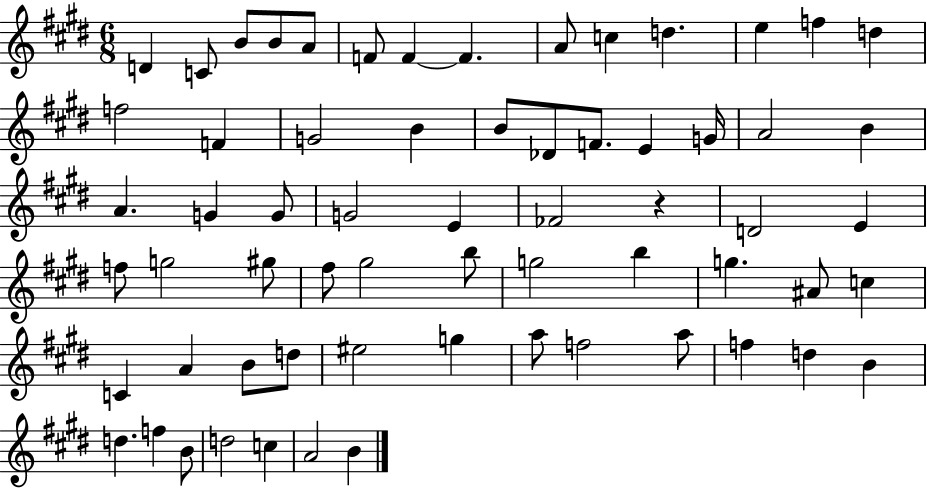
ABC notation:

X:1
T:
M:6/8
L:1/8
K:E
=D2 =C B B A | =F =F2- =F3 | A =c2 =d3 | e2 =f2 =d2 |
=f4 =F2 | =G4 B2 | B _D =F3/2 E2 =G/2 | A4 B2 |
A3 =G2 =G | =G4 E2 | _F4 z2 | =D4 E2 |
=f =g4 ^g | f g4 b | =g4 b2 | =g3 ^A =c2 |
=C2 A2 B =d | ^e4 =g2 | a =f4 a | =f2 =d2 B2 |
=d3 =f2 B | =d4 =c2 | A4 B2 |]